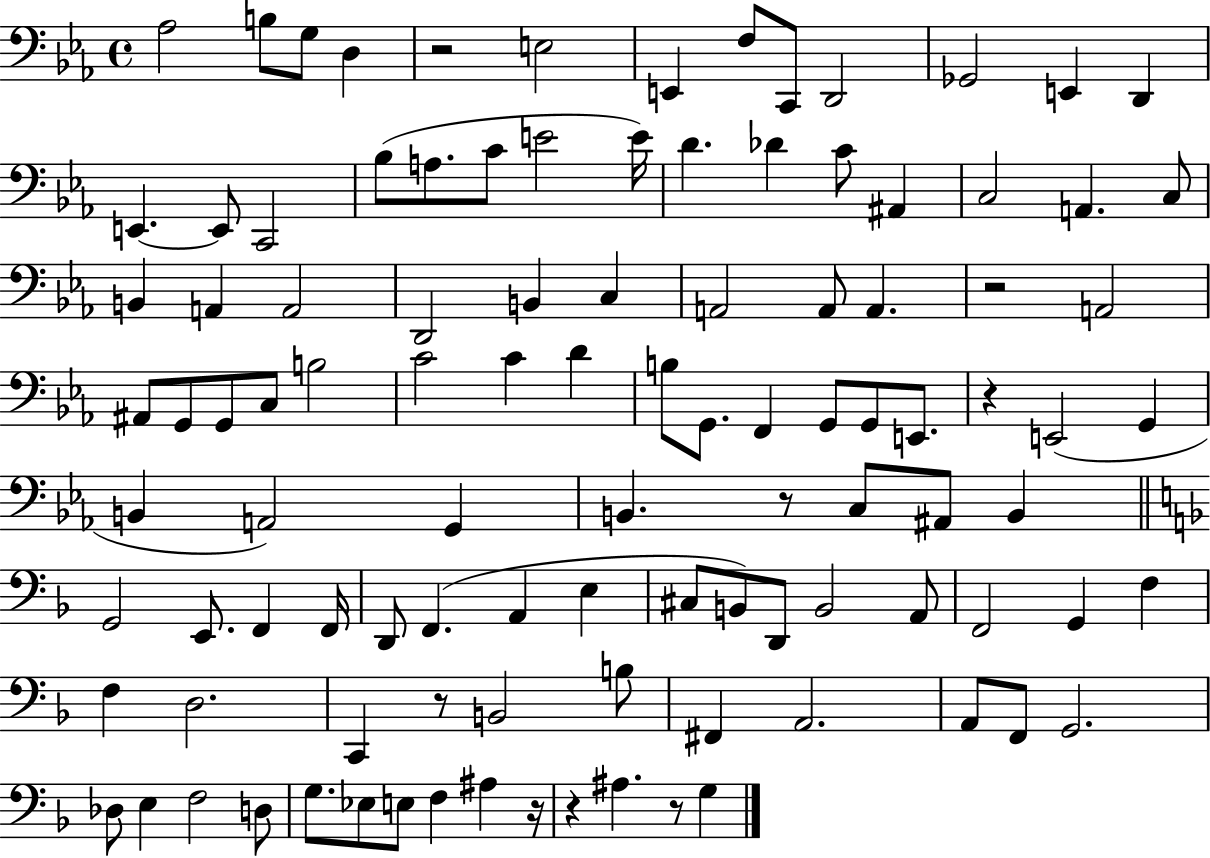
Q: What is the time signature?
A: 4/4